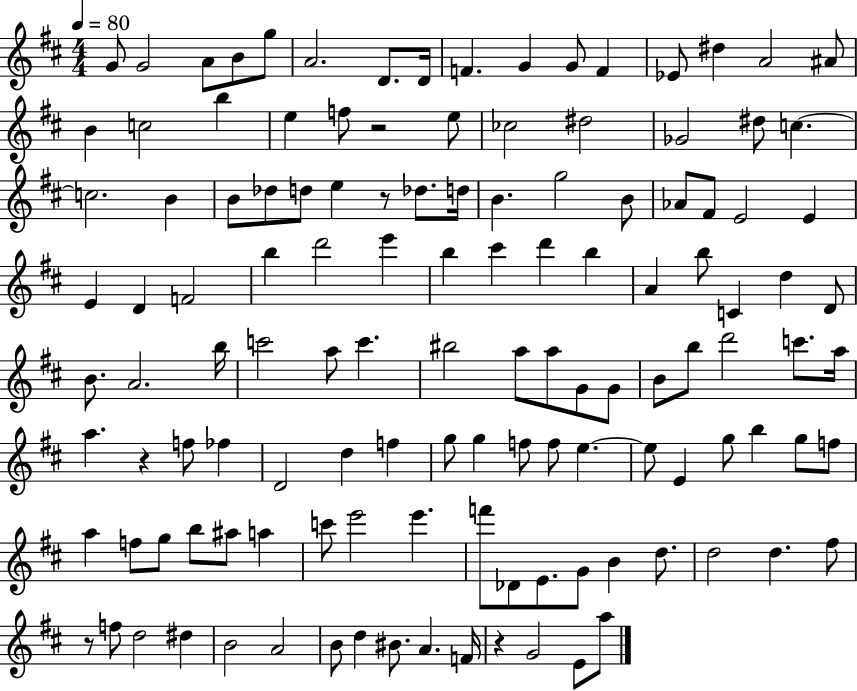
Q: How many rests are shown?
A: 5